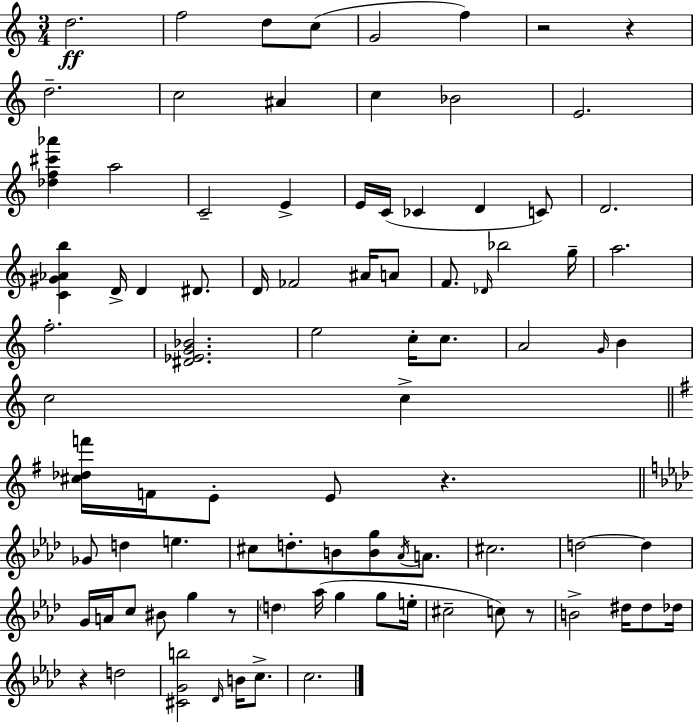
D5/h. F5/h D5/e C5/e G4/h F5/q R/h R/q D5/h. C5/h A#4/q C5/q Bb4/h E4/h. [Db5,F5,C#6,Ab6]/q A5/h C4/h E4/q E4/s C4/s Cb4/q D4/q C4/e D4/h. [C4,G#4,Ab4,B5]/q D4/s D4/q D#4/e. D4/s Fb4/h A#4/s A4/e F4/e. {Db4/s} Bb5/h G5/s A5/h. F5/h. [D#4,Eb4,G4,Bb4]/h. E5/h C5/s C5/e. A4/h {G4/s} B4/q C5/h C5/q [C#5,Db5,F6]/s F4/s E4/e E4/e R/q. Gb4/e D5/q E5/q. C#5/e D5/e. B4/e [B4,G5]/e {Ab4/s} A4/e. C#5/h. D5/h D5/q G4/s A4/s C5/e B#4/e G5/q R/e D5/q Ab5/s G5/q G5/e E5/s C#5/h C5/e R/e B4/h D#5/s D#5/e Db5/s R/q D5/h [C#4,G4,B5]/h {Db4/s} B4/s C5/e. C5/h.